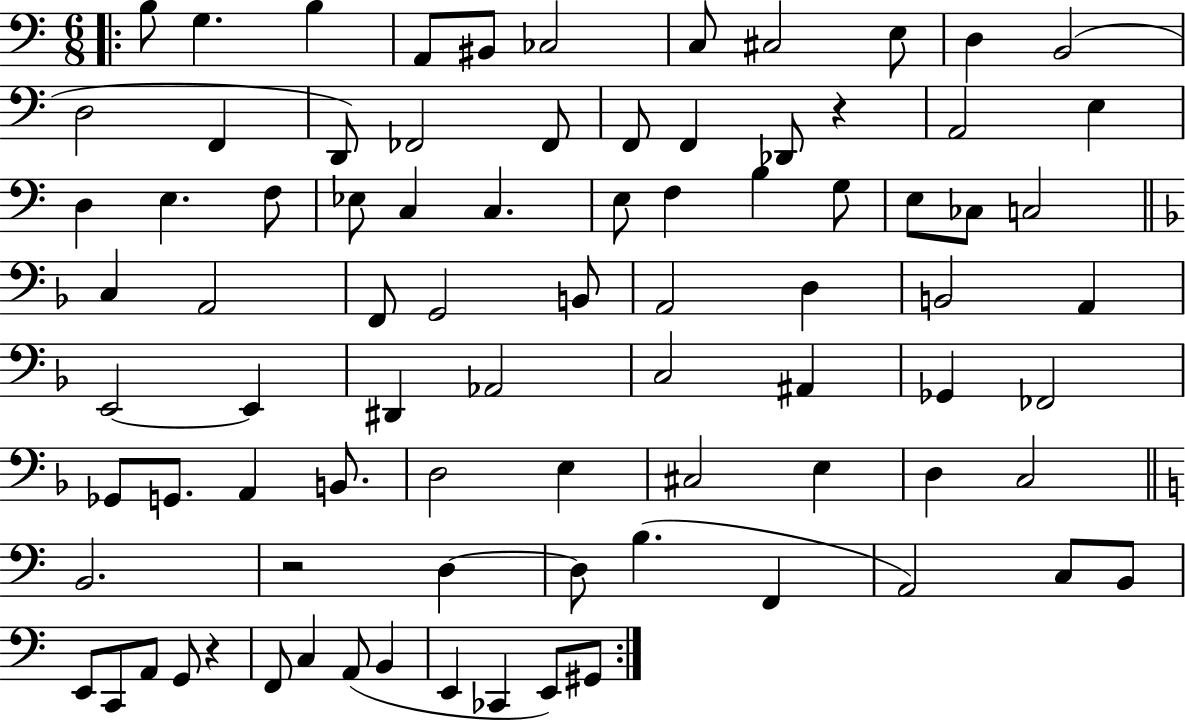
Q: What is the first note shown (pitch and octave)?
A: B3